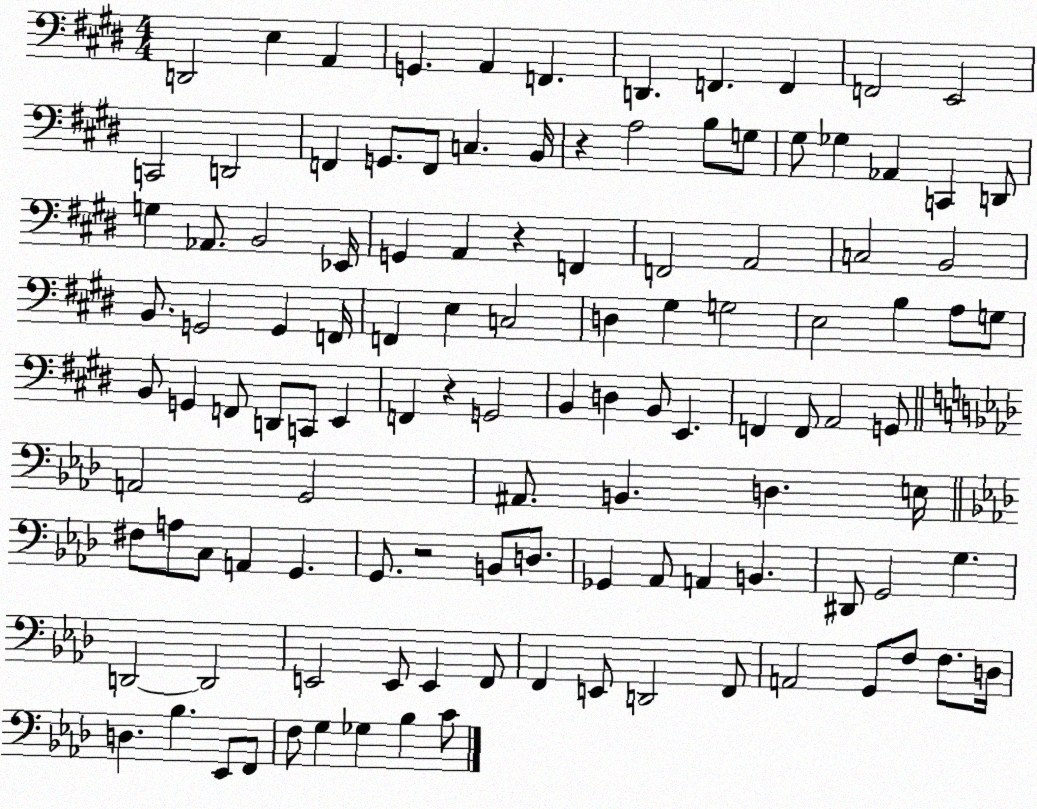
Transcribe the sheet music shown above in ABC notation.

X:1
T:
M:4/4
L:1/8
K:E clef=bass
=D,,4 E,2 A,,2 | =G,,3 A,,2 =F,,3 | =D,,3 =F,,3 =F,,2 | =F,,4 E,,4 |
=C,,4 =D,,4 | =F,,2 =G,,3/2 =F,, =C,3 B,,/2 | z2 A,4 B, =G, | G, _G,2 _A,,2 =C,,2 =D,, |
=G,2 _A,,3/2 B,,4 _E,,/2 | =G,,2 A,,2 z2 =F,,2 | =F,,4 A,,4 | =C,4 B,,4 |
B,,3/2 =G,,4 =G,,2 =F,,/2 | =F,,2 E,2 =C,4 | =D,2 G,2 =G,4 | E,4 B,2 A, =G, |
B,, =G,,2 =F,, =D,, =C,, E,,2 | =F,,2 z2 =G,,4 | B,,2 =D,2 B,, E,,3 | =F,,2 =F,, A,,4 =G,, ||
K:Ab clef=bass
=A,,4 G,,4 | ^A,,3/2 =B,,3 =D,3 =E,/2 ||
K:Ab clef=bass
^F, =A, C, =A,,2 G,,3 | G,,3/2 z4 =B,, =D,3/2 | _G,,2 A,, =A,,2 =B,,3 | ^D,, G,,4 G,3 |
=D,,4- =D,,4 | =E,,4 =E,, =E,,2 F,, | F,,2 =E,, =D,,4 F,, | =A,,4 G,, F, F,3/2 =D,/2 |
=D,3 B,3 E,, F,, | F, G,2 _G,2 B,2 C |]